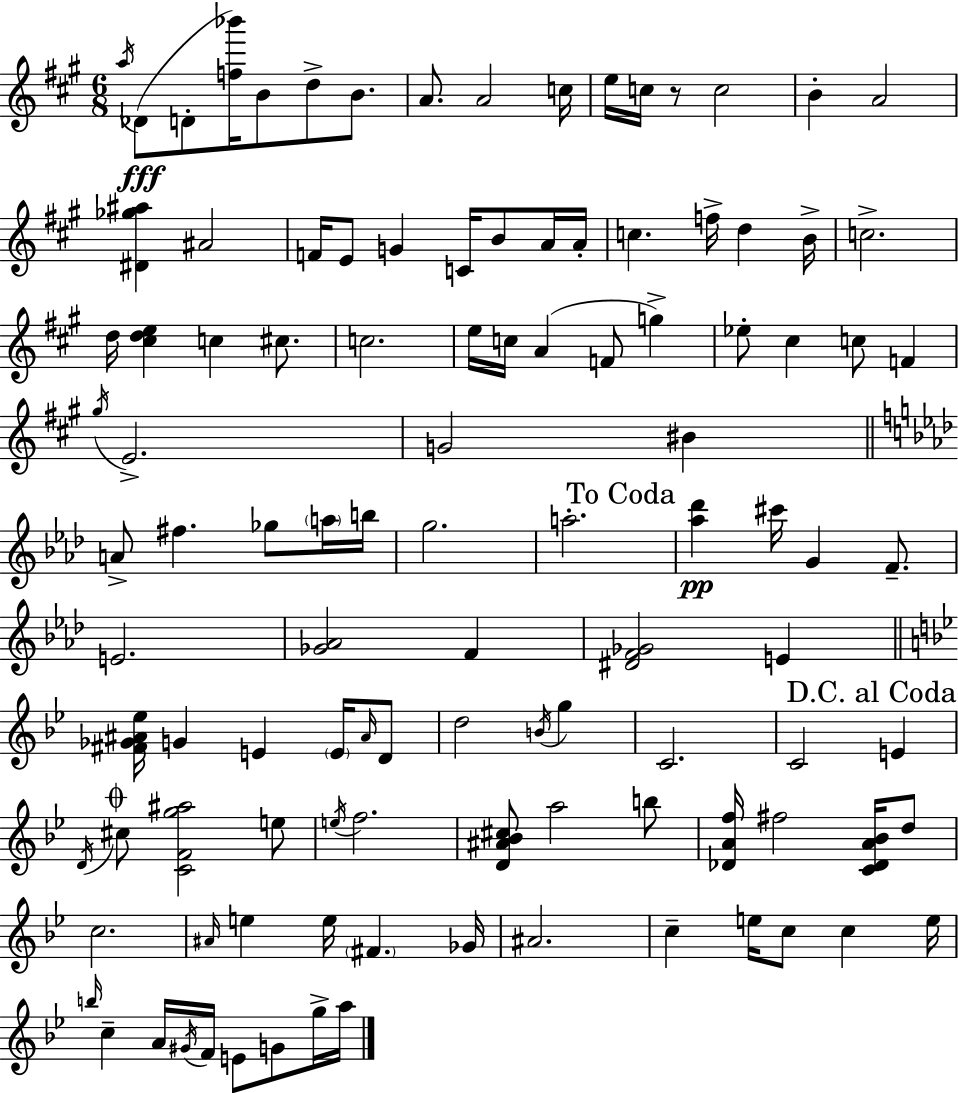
X:1
T:
M:6/8
L:1/8
K:A
{/a/2} (!fff!_D .=D [=f_b']/2) =B !accent!=d =B3/2 | A3/2 A4 =c/2 | e/2 =c/2 z =c4 | .B2 A4 |
[^D_g^a]2 ^A4 | =F/2 E =G2 =C/2 B A/2 .A/2 | =c3 !accent!=f/2 d2 !accent!B/2 | !accent!=c6 |
d/2 [cde]2 =c2 ^c3/2 | =c6 | e/2 =c/2 (A2 =F !accent!=g2) | ._e c2 =c =F2 |
{/g/2} !accent!E6 | =G4 ^B2 ||
K:Ab
!accent!=A ^f3 _g =a/2 =b/2 | g6 | .=a6 "^To Coda"| !pp![ad']2 ^c'/2 G2 !tenuto!F3/2 |
=E6 | [_GA]4 F2 | [^DF_G]4 =E2 ||
K:Bb
[^F_G^Ae]/2 =G2 =E2 =E/2 {^A/2} D | d4 {/=B/2} g2 | C6 | C4 =E2 "^D.C. al Coda"|
{/D/2} !coda!^c [=CFg^a]4 =e | {/=e/2} f6 | [D^AB^c] =a4 =b | [_DAf]/2 ^f4 [C_DAB]/2 =d |
c6 | {^A/2} =e2 =e/2 ^F3 _G/2 | ^A6 | !tenuto!c2 =e/2 c c2 =e/2 |
{=b/2} !tenuto!c2 A/2 {/^G/2} F/2 =E =G !accent!=g/2 a/2 |]